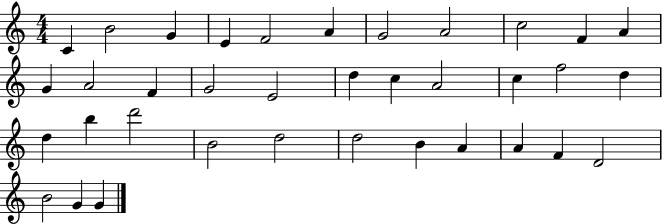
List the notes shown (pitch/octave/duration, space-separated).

C4/q B4/h G4/q E4/q F4/h A4/q G4/h A4/h C5/h F4/q A4/q G4/q A4/h F4/q G4/h E4/h D5/q C5/q A4/h C5/q F5/h D5/q D5/q B5/q D6/h B4/h D5/h D5/h B4/q A4/q A4/q F4/q D4/h B4/h G4/q G4/q